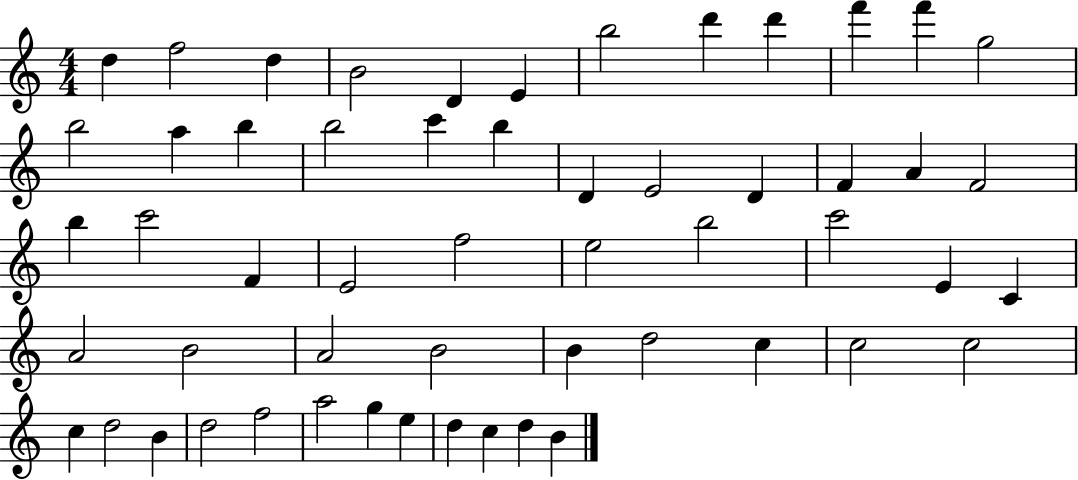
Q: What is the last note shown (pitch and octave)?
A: B4